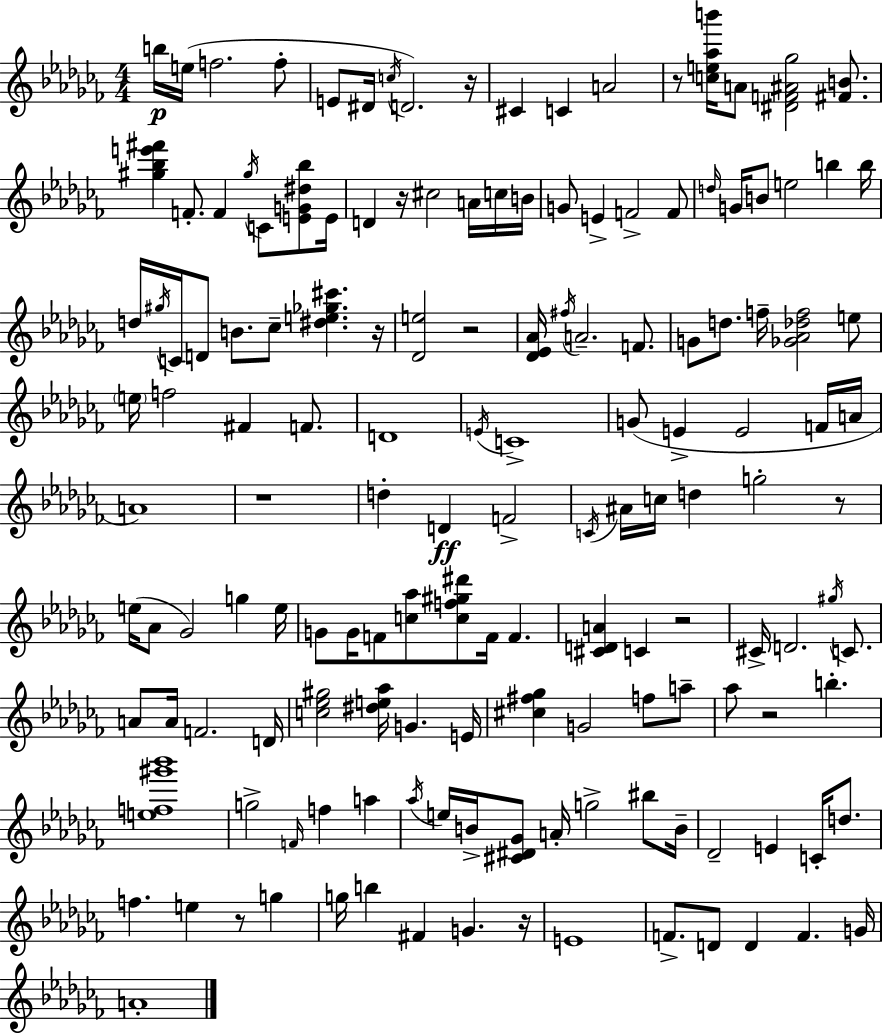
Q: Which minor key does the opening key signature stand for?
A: Ab minor